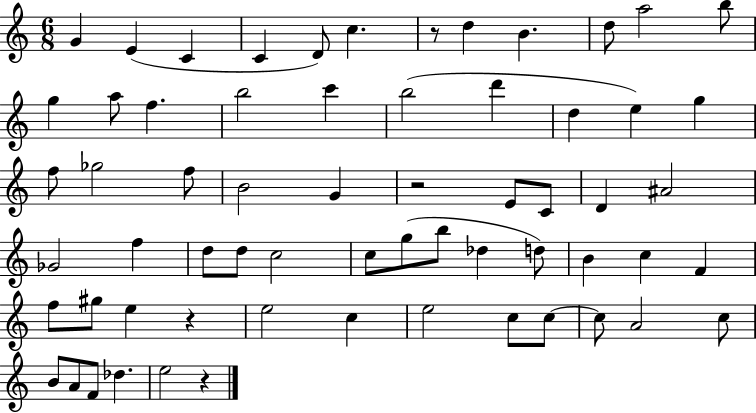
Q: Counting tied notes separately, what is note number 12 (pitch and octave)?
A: G5